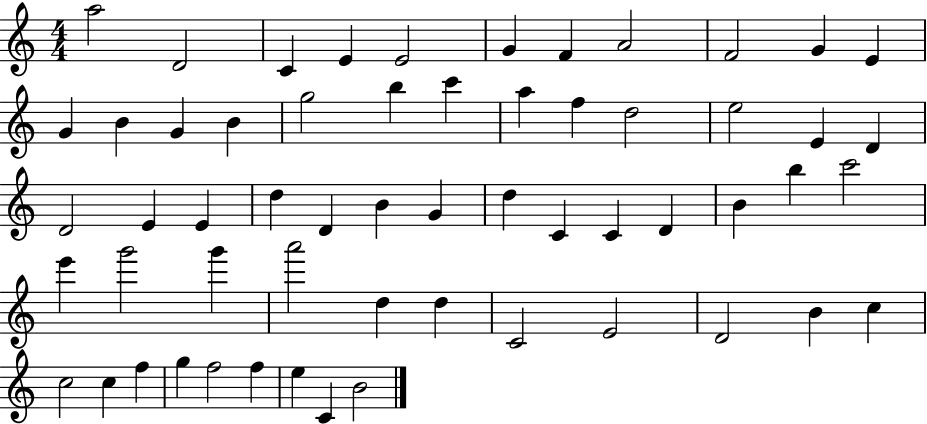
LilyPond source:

{
  \clef treble
  \numericTimeSignature
  \time 4/4
  \key c \major
  a''2 d'2 | c'4 e'4 e'2 | g'4 f'4 a'2 | f'2 g'4 e'4 | \break g'4 b'4 g'4 b'4 | g''2 b''4 c'''4 | a''4 f''4 d''2 | e''2 e'4 d'4 | \break d'2 e'4 e'4 | d''4 d'4 b'4 g'4 | d''4 c'4 c'4 d'4 | b'4 b''4 c'''2 | \break e'''4 g'''2 g'''4 | a'''2 d''4 d''4 | c'2 e'2 | d'2 b'4 c''4 | \break c''2 c''4 f''4 | g''4 f''2 f''4 | e''4 c'4 b'2 | \bar "|."
}